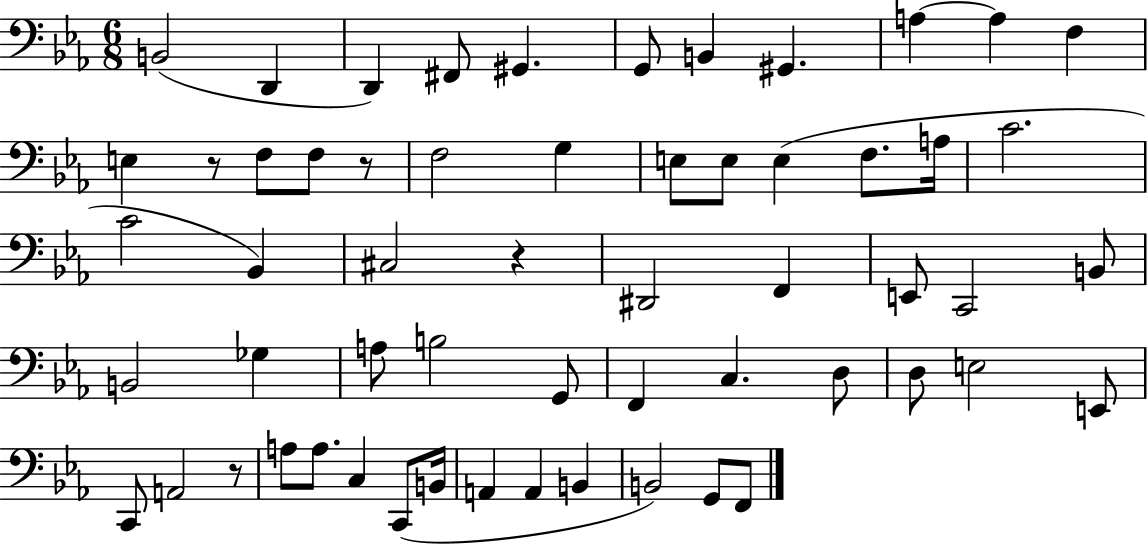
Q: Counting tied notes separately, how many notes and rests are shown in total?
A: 58